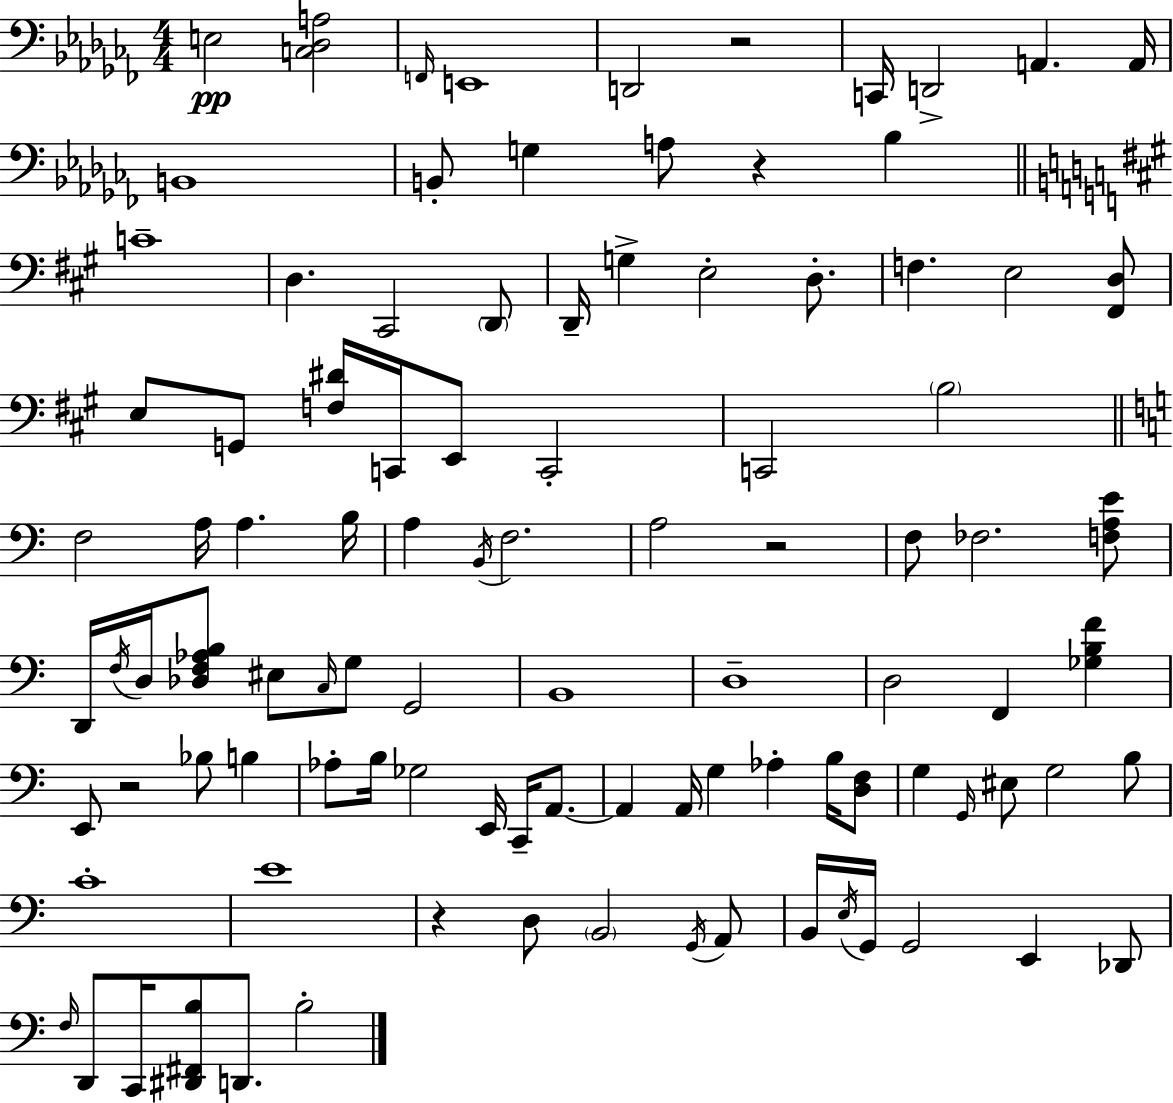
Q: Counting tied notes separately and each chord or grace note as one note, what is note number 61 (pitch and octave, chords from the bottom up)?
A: Ab3